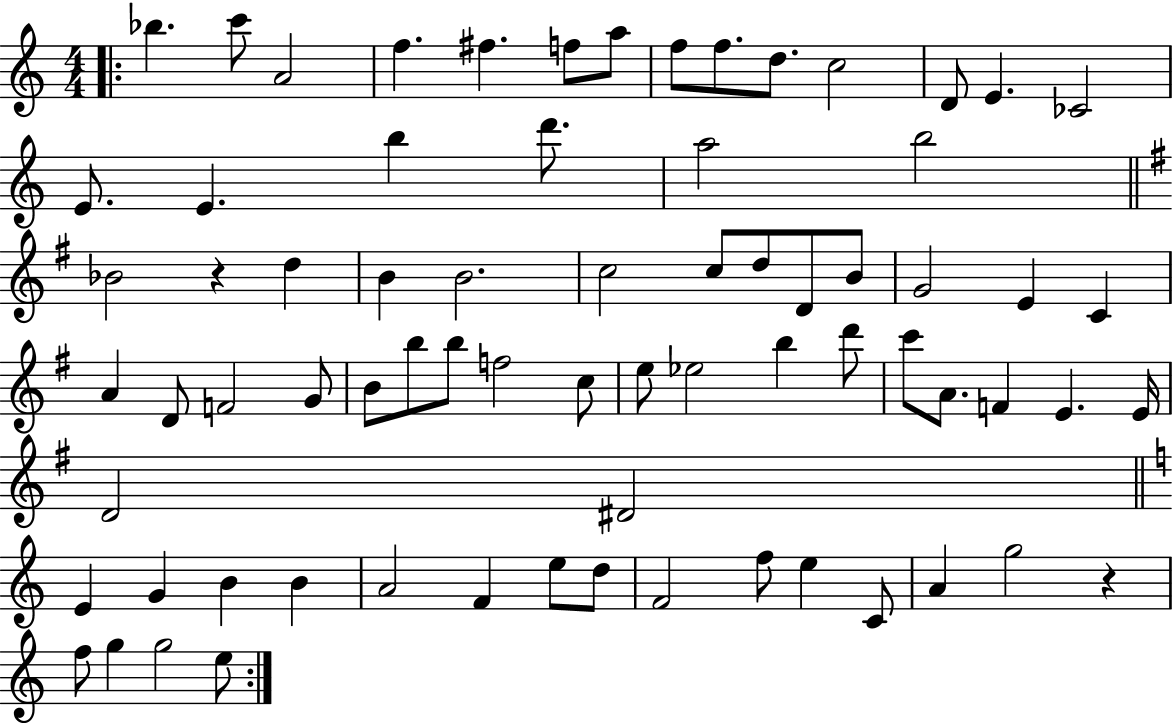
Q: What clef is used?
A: treble